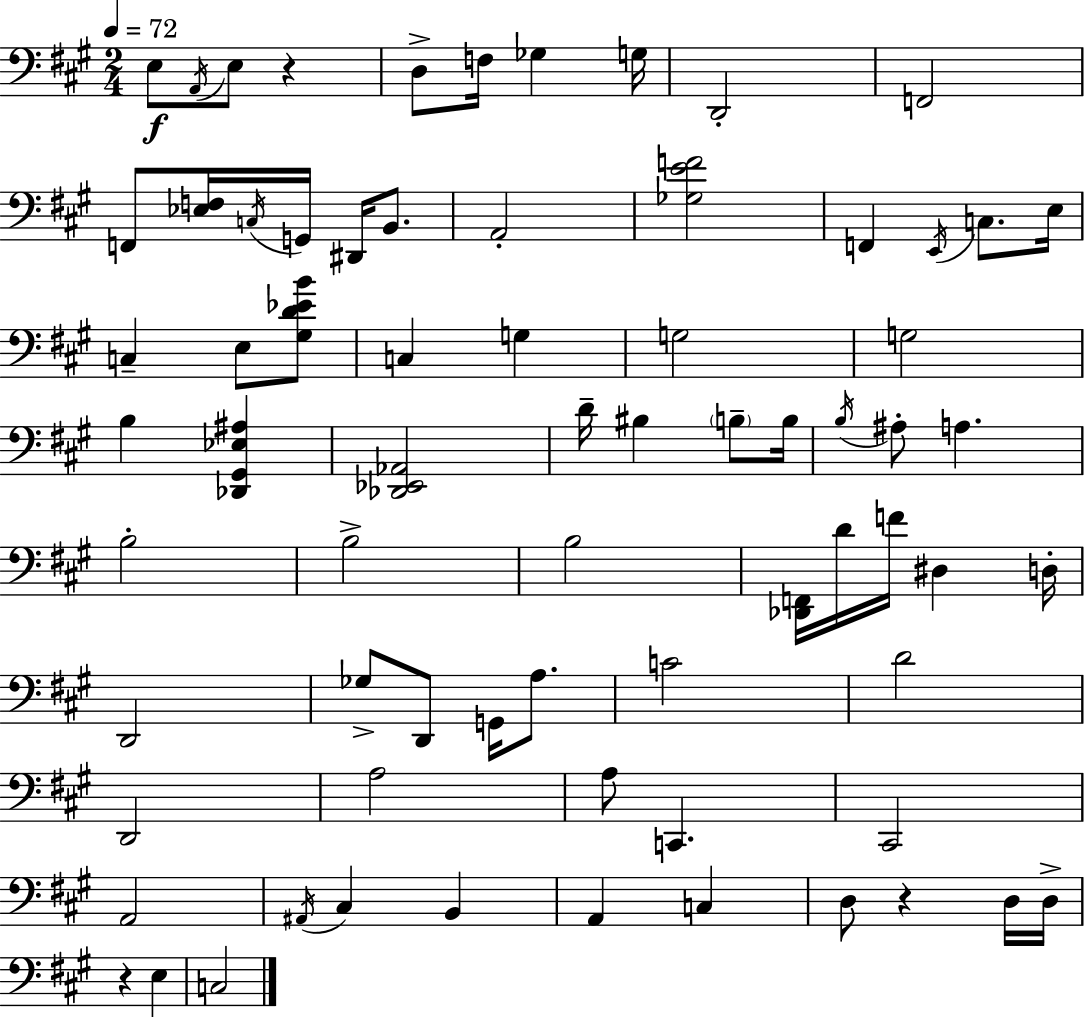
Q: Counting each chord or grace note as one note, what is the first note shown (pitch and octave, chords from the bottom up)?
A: E3